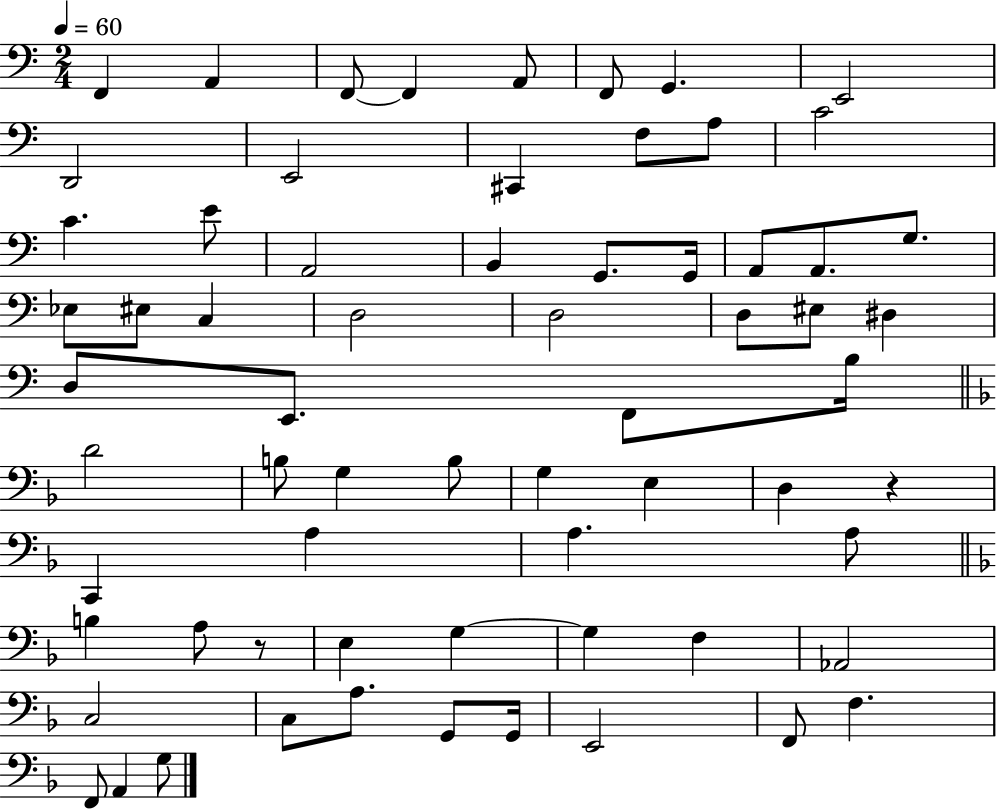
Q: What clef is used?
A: bass